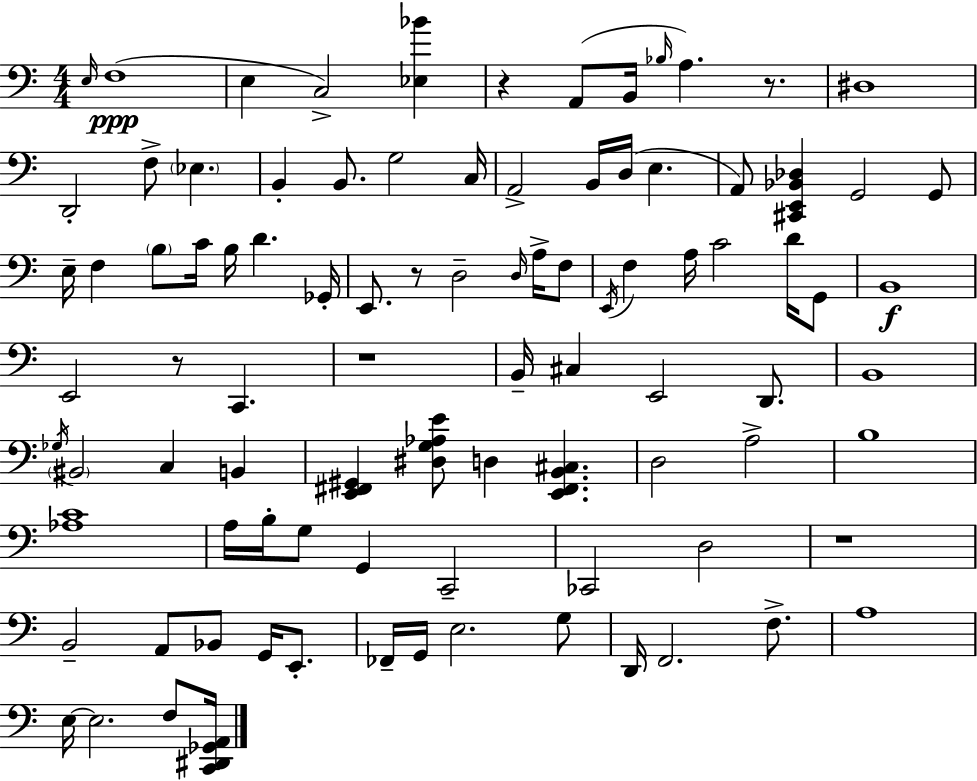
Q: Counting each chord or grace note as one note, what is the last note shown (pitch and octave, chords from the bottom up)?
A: [C2,D#2,Gb2,A2]